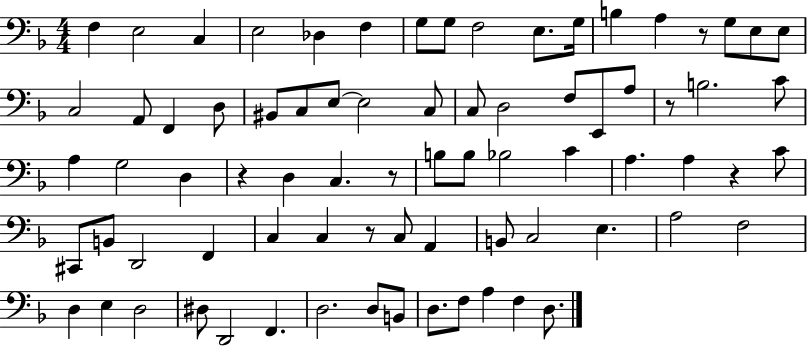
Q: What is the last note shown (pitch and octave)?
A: D3